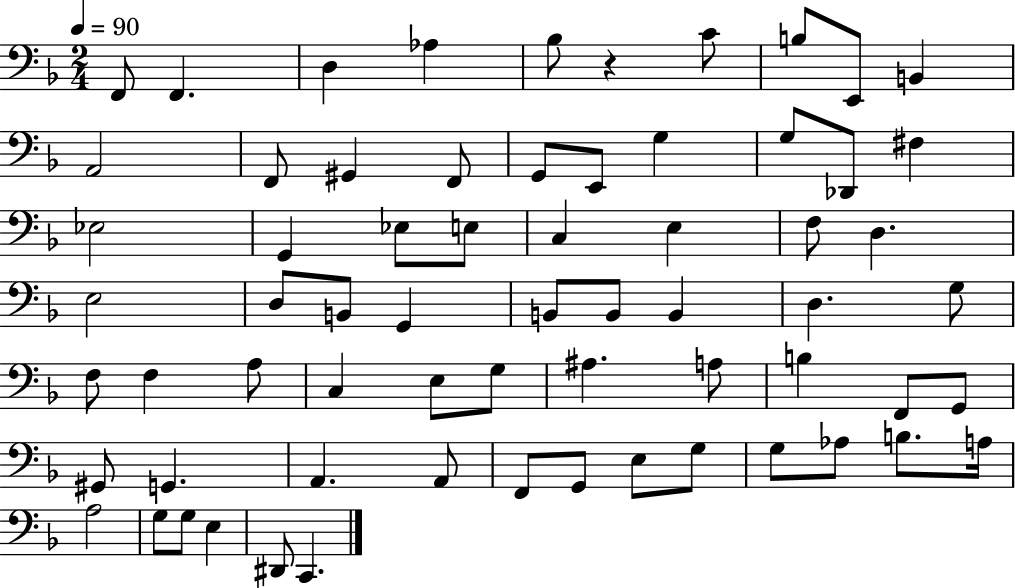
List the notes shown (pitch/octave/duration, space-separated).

F2/e F2/q. D3/q Ab3/q Bb3/e R/q C4/e B3/e E2/e B2/q A2/h F2/e G#2/q F2/e G2/e E2/e G3/q G3/e Db2/e F#3/q Eb3/h G2/q Eb3/e E3/e C3/q E3/q F3/e D3/q. E3/h D3/e B2/e G2/q B2/e B2/e B2/q D3/q. G3/e F3/e F3/q A3/e C3/q E3/e G3/e A#3/q. A3/e B3/q F2/e G2/e G#2/e G2/q. A2/q. A2/e F2/e G2/e E3/e G3/e G3/e Ab3/e B3/e. A3/s A3/h G3/e G3/e E3/q D#2/e C2/q.